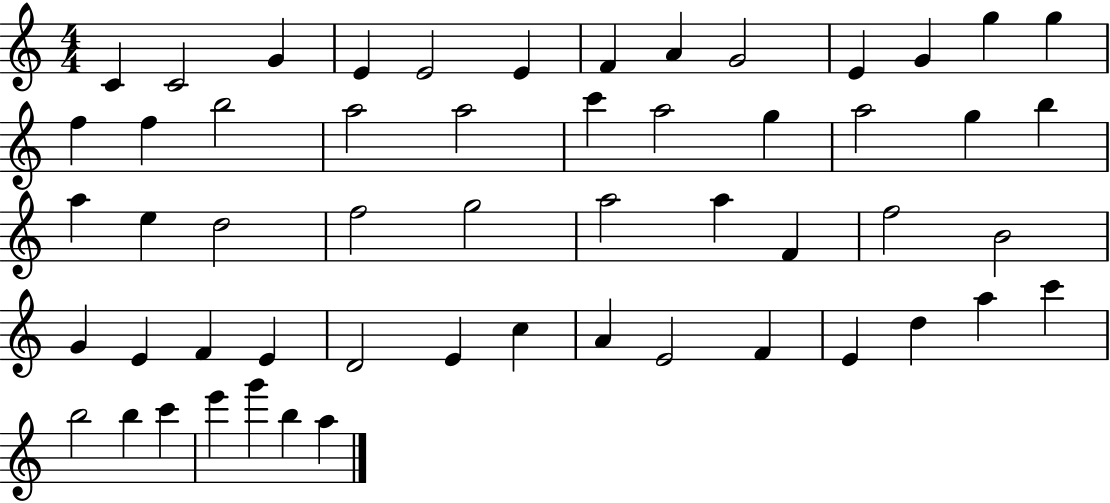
{
  \clef treble
  \numericTimeSignature
  \time 4/4
  \key c \major
  c'4 c'2 g'4 | e'4 e'2 e'4 | f'4 a'4 g'2 | e'4 g'4 g''4 g''4 | \break f''4 f''4 b''2 | a''2 a''2 | c'''4 a''2 g''4 | a''2 g''4 b''4 | \break a''4 e''4 d''2 | f''2 g''2 | a''2 a''4 f'4 | f''2 b'2 | \break g'4 e'4 f'4 e'4 | d'2 e'4 c''4 | a'4 e'2 f'4 | e'4 d''4 a''4 c'''4 | \break b''2 b''4 c'''4 | e'''4 g'''4 b''4 a''4 | \bar "|."
}